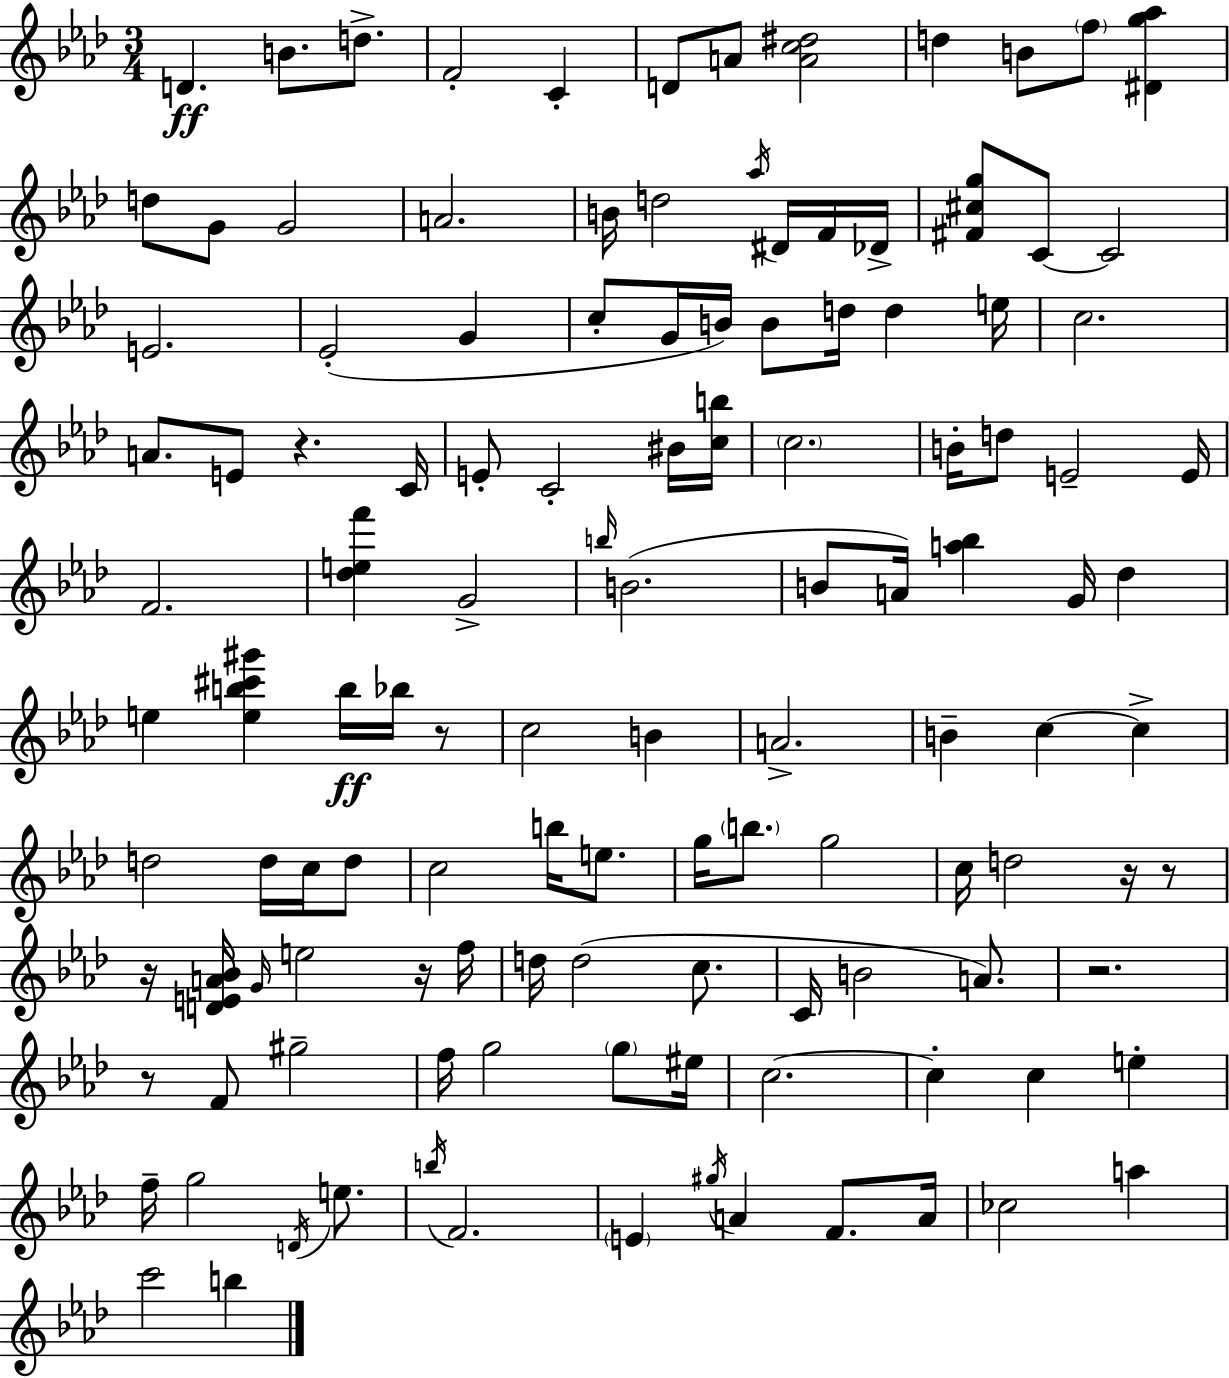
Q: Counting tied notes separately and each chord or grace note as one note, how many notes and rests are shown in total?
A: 123